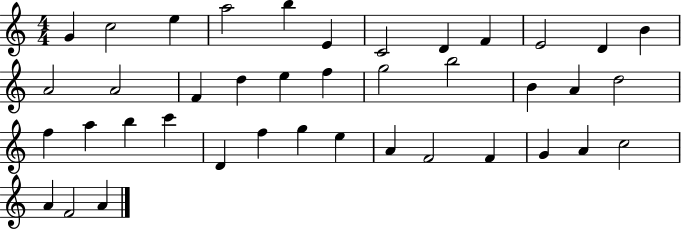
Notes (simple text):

G4/q C5/h E5/q A5/h B5/q E4/q C4/h D4/q F4/q E4/h D4/q B4/q A4/h A4/h F4/q D5/q E5/q F5/q G5/h B5/h B4/q A4/q D5/h F5/q A5/q B5/q C6/q D4/q F5/q G5/q E5/q A4/q F4/h F4/q G4/q A4/q C5/h A4/q F4/h A4/q